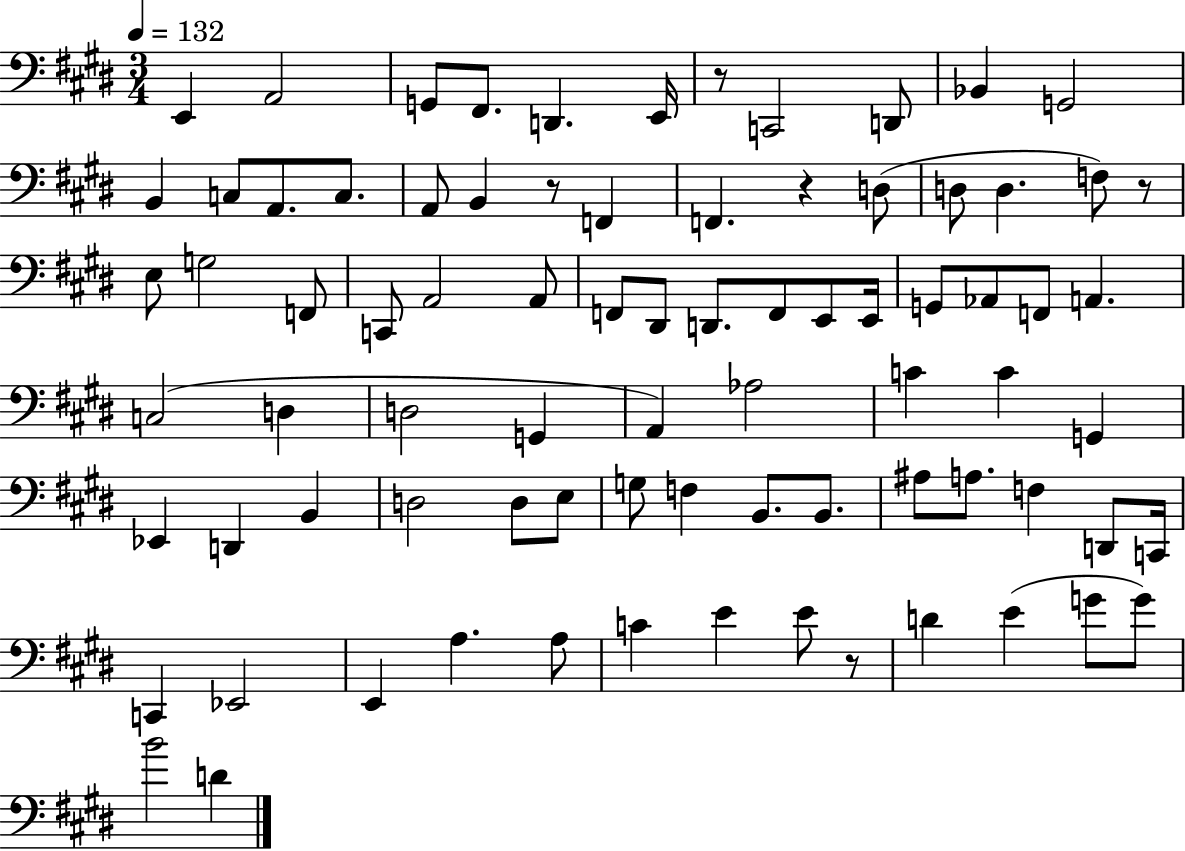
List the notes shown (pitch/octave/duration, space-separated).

E2/q A2/h G2/e F#2/e. D2/q. E2/s R/e C2/h D2/e Bb2/q G2/h B2/q C3/e A2/e. C3/e. A2/e B2/q R/e F2/q F2/q. R/q D3/e D3/e D3/q. F3/e R/e E3/e G3/h F2/e C2/e A2/h A2/e F2/e D#2/e D2/e. F2/e E2/e E2/s G2/e Ab2/e F2/e A2/q. C3/h D3/q D3/h G2/q A2/q Ab3/h C4/q C4/q G2/q Eb2/q D2/q B2/q D3/h D3/e E3/e G3/e F3/q B2/e. B2/e. A#3/e A3/e. F3/q D2/e C2/s C2/q Eb2/h E2/q A3/q. A3/e C4/q E4/q E4/e R/e D4/q E4/q G4/e G4/e B4/h D4/q